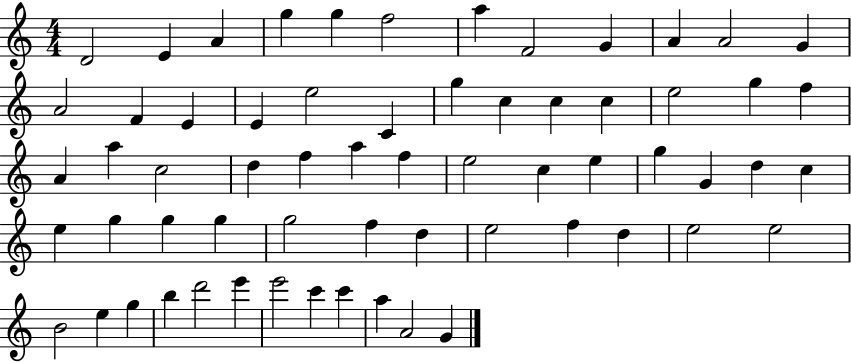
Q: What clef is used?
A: treble